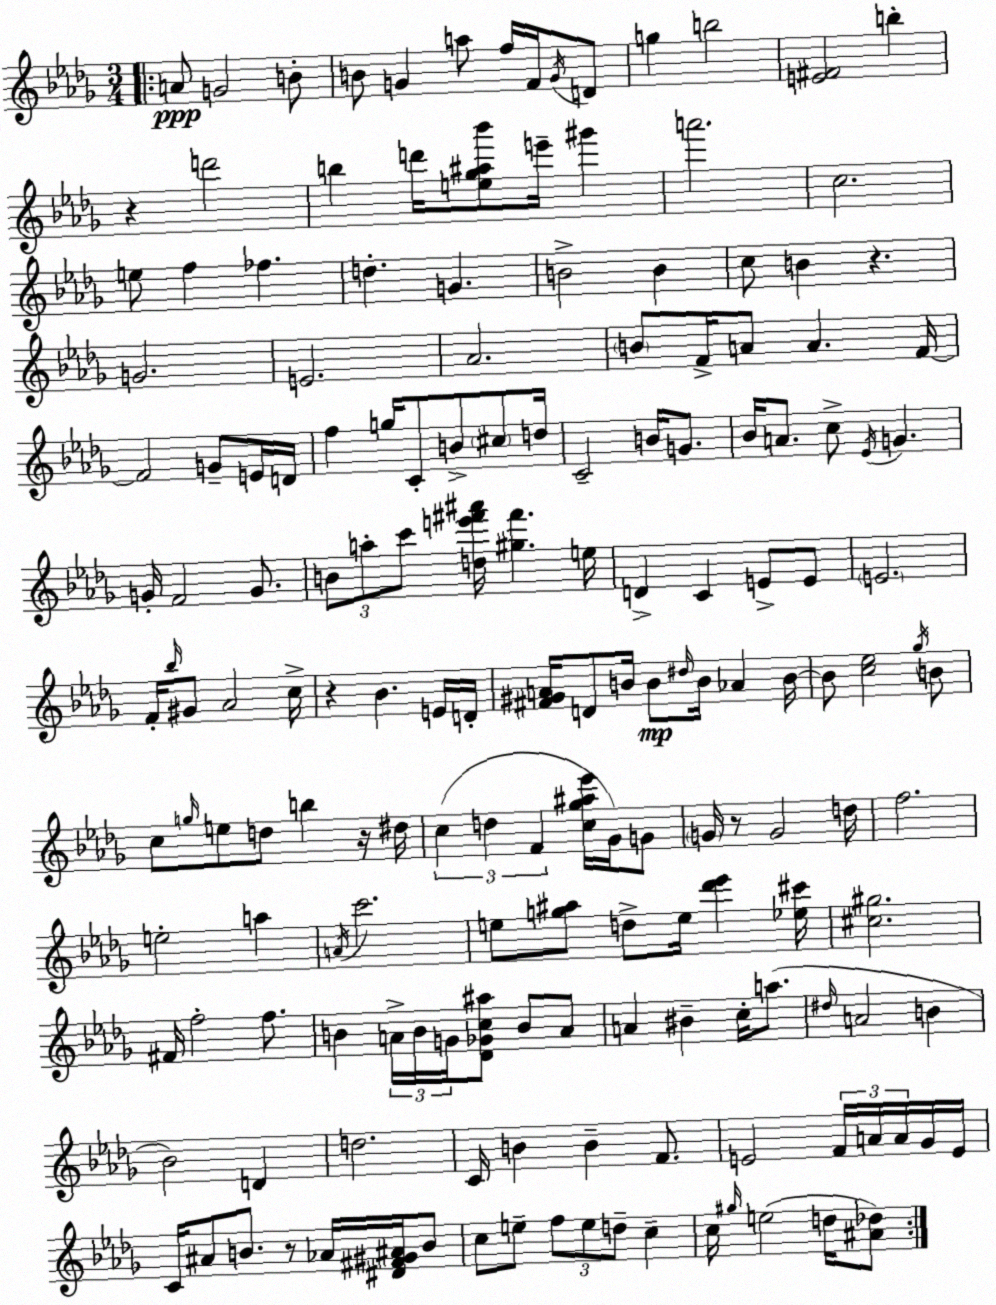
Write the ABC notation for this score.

X:1
T:
M:3/4
L:1/8
K:Bbm
|: !ppp!=A =G4 .=B | =B =G2 =a f/2 F/2 {/=G/2} =D | =g2 =b4 | [=E^F]4 .=b2 |
z2 =d'4 | =b2 =d'/2 [=eg^a_b'] !tenuto!=e'/2 ^g'2 | =a'6 | c6 |
=e f2 _f3 | .=d3 =G3 | !accent!=B4 =B2 | c =B2 z3 |
=G6 | =E6 | A6 | =B !accent!F/2 =A =A3 F/2- |
F4 !tenuto!=G =E/2 =D/2 | f2 =g/2 .C !accent!=B ^c =d/2 | !tenuto!C4 =B/2 =G3/2 | B/2 =A3/2 !accent!c {/E/2} =G3 |
.=G/2 F4 =G3/2 | (3=B .=a c' [=d=e'^f'^a']/2 [^g^f']3 =e/2 | !accent!=D2 C2 !accent!=E =E | =E6 |
.F/2 {b/2} ^G A4 !accent!c/2 | z2 B3 =E/2 .=D/2 | [^F^G=A]/2 =D =B/2 !mp!=B {^d/2} =B/2 _A2 =B/2- | =B [ce]4 {/g/2} =B |
c {=g/2} =e =d =b2 z/2 ^d/2 | (3(c2 =d2 F2 [cg^ae']/2 G/2) =G | =G/2 z =G4 =d/2 | f6 |
.=e4 =a2 | {/=A/2} c'6 | =e [=g^a] !accent!=d =e/2 [_d'_e']2 [_e^c']/2 | [^c^g]6 |
^F/2 .=f4 =f3/2 | =B2 (3!accent!=A/2 =B/2 =G/2 [D_Gc^a] =B =A | =A2 !tenuto!^B2 .c/2 (=a3/2 | {^d/2} =A4 =B2 |
B4) =D2 | =d6 | C/2 =B2 !tenuto!=B2 F3/2 | =E4 (3F/2 =A/2 =A/2 G/2 =E/2 |
C/2 ^A =B3/2 z _A/2 [^D^F^G^A]/2 =B | c !tenuto!=e (3f =e !tenuto!=d !tenuto!c2 | c/2 {^g/2} (=e4 =d/2 [^A_d]) :|